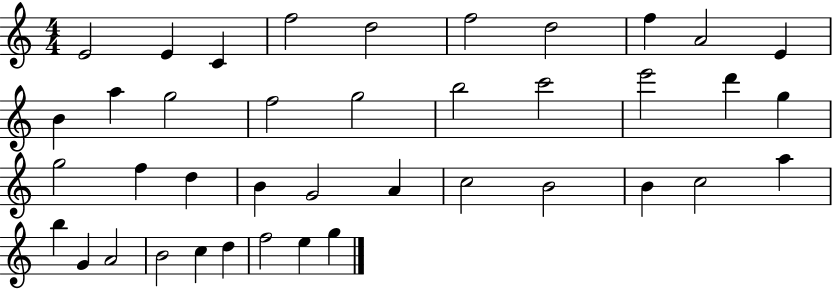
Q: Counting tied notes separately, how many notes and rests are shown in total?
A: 40